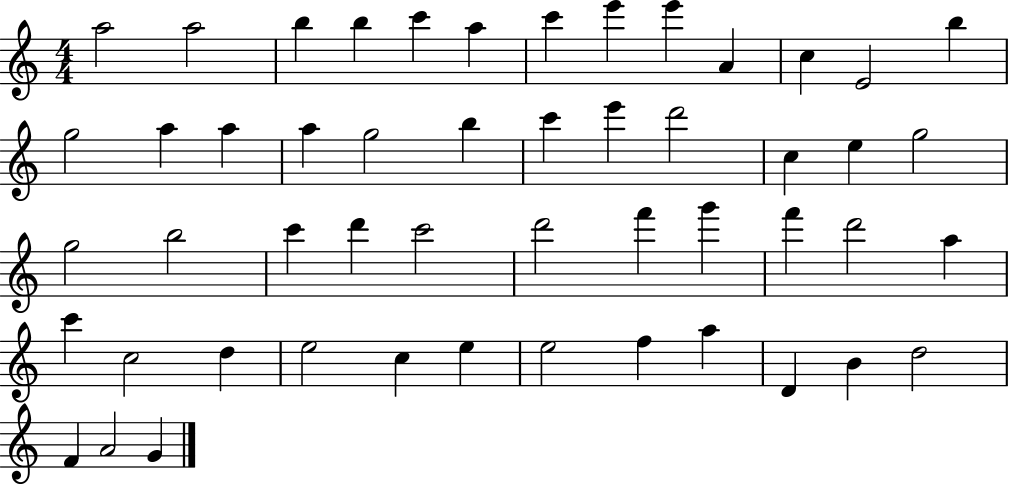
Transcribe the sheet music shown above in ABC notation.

X:1
T:
M:4/4
L:1/8
K:C
a4 a4 | b2 b2 c'2 a2 | c'2 e'2 e'2 A2 | c2 E4 b2 |
g4 a2 a2 | a2 g4 b2 | c'2 e'2 d'4 | c2 e2 g4 |
g4 b4 | c'2 d'2 c'4 | d'4 f'2 g'2 | f'2 d'4 a2 |
c'2 c4 d2 | e4 c2 e2 | e4 f2 a2 | D2 B2 d4 |
F2 A4 G2 |]